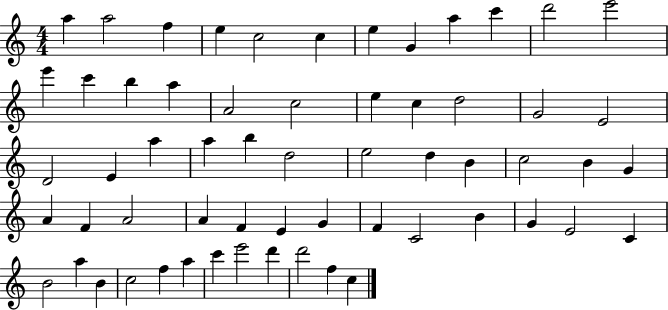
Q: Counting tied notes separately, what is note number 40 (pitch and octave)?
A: F4